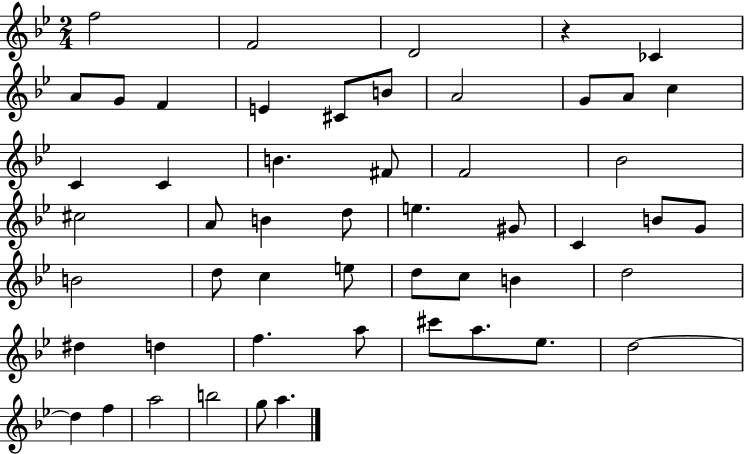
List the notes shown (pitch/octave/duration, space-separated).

F5/h F4/h D4/h R/q Cb4/q A4/e G4/e F4/q E4/q C#4/e B4/e A4/h G4/e A4/e C5/q C4/q C4/q B4/q. F#4/e F4/h Bb4/h C#5/h A4/e B4/q D5/e E5/q. G#4/e C4/q B4/e G4/e B4/h D5/e C5/q E5/e D5/e C5/e B4/q D5/h D#5/q D5/q F5/q. A5/e C#6/e A5/e. Eb5/e. D5/h D5/q F5/q A5/h B5/h G5/e A5/q.